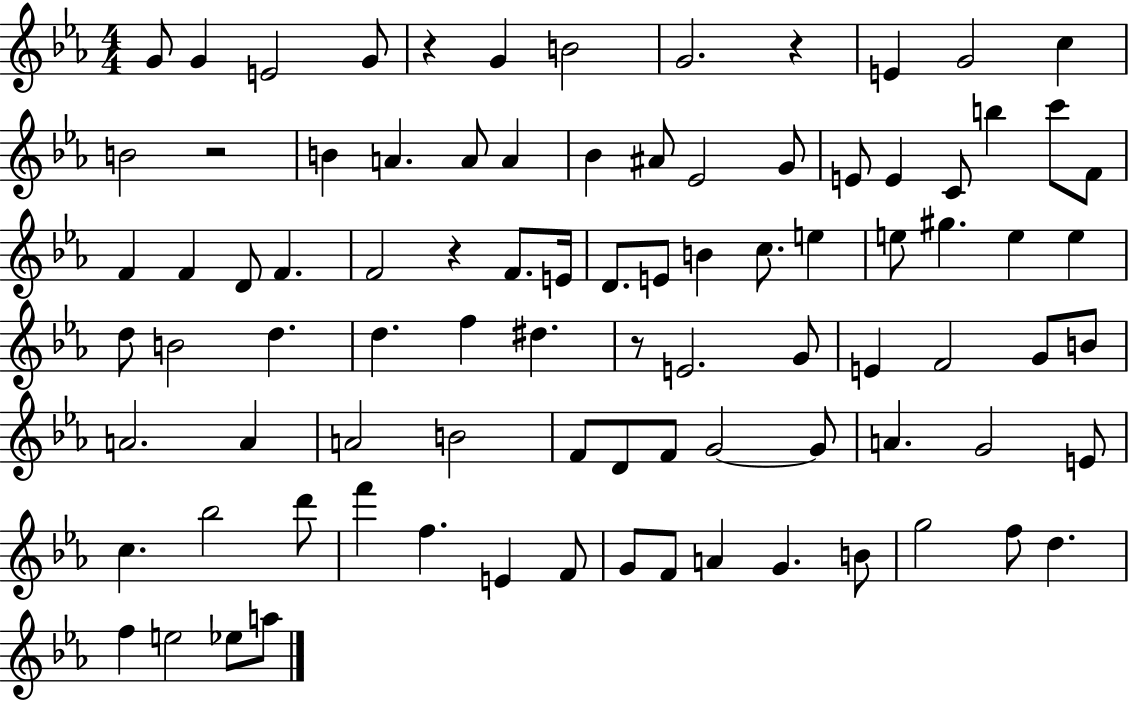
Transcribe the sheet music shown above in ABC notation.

X:1
T:
M:4/4
L:1/8
K:Eb
G G2 =E4 G | z2 G2 =B4 | G6 z2 | =E2 G4 c2 |
=B4 z4 | =B2 =A3 =A =A2 | B2 ^A E4 G | =E =E2 C =b2 c' F |
F2 F2 D F3 | F4 z2 F3/2 =E/2 | D3/2 =E =B2 c3/2 =e2 | =e ^g3 =e2 =e2 |
d =B4 d3 | d3 f2 ^d3 | z =E6 G | =E2 F4 G =B |
=A6 =A2 | =A4 =B4 | F D F G4- G | =A3 G4 =E |
c3 b4 d' | f'2 f3 =E2 F | G F =A2 G3 =B | g4 f d3 |
f2 =e4 _e =a |]